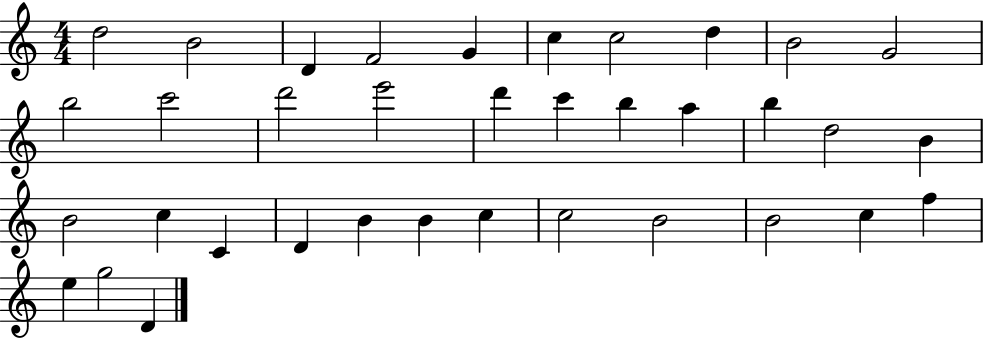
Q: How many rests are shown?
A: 0